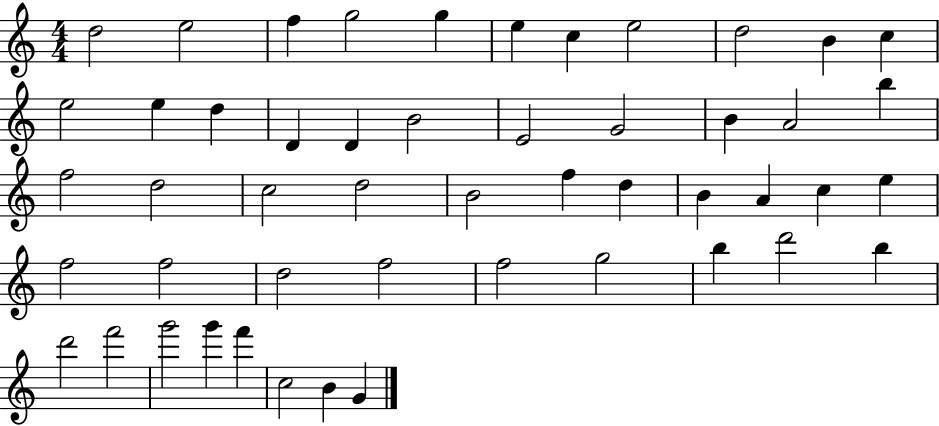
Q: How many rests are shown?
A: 0